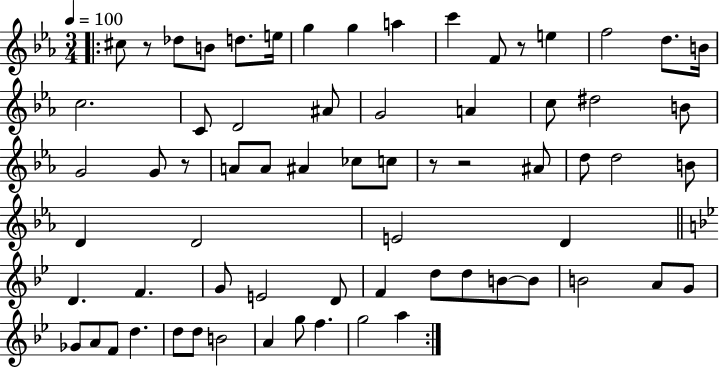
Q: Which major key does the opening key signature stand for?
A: Eb major